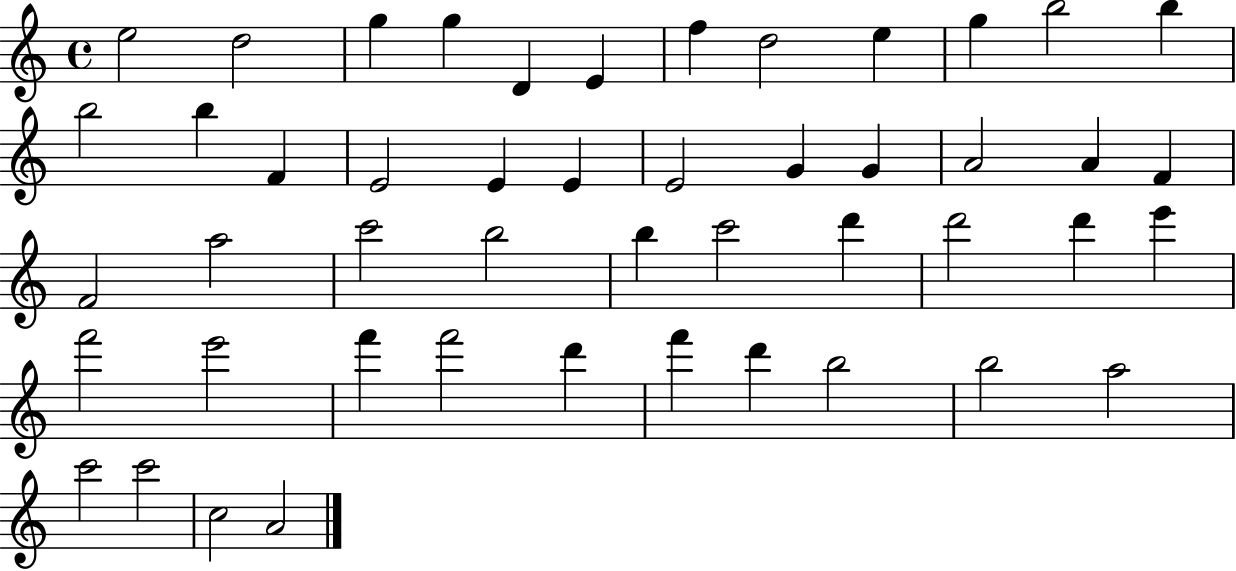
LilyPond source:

{
  \clef treble
  \time 4/4
  \defaultTimeSignature
  \key c \major
  e''2 d''2 | g''4 g''4 d'4 e'4 | f''4 d''2 e''4 | g''4 b''2 b''4 | \break b''2 b''4 f'4 | e'2 e'4 e'4 | e'2 g'4 g'4 | a'2 a'4 f'4 | \break f'2 a''2 | c'''2 b''2 | b''4 c'''2 d'''4 | d'''2 d'''4 e'''4 | \break f'''2 e'''2 | f'''4 f'''2 d'''4 | f'''4 d'''4 b''2 | b''2 a''2 | \break c'''2 c'''2 | c''2 a'2 | \bar "|."
}